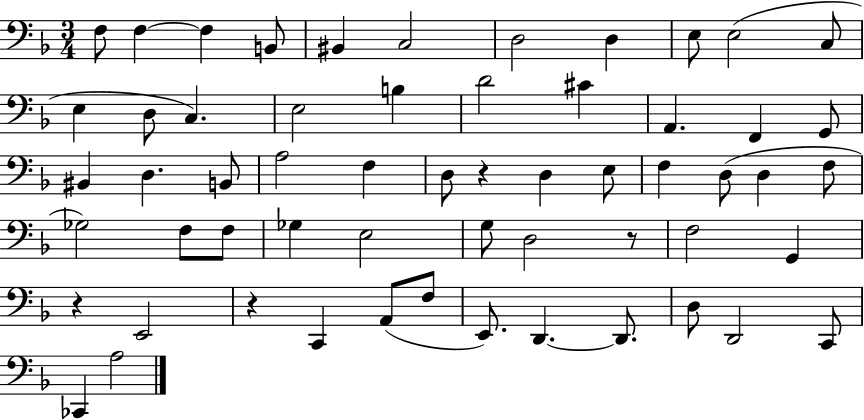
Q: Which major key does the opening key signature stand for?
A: F major